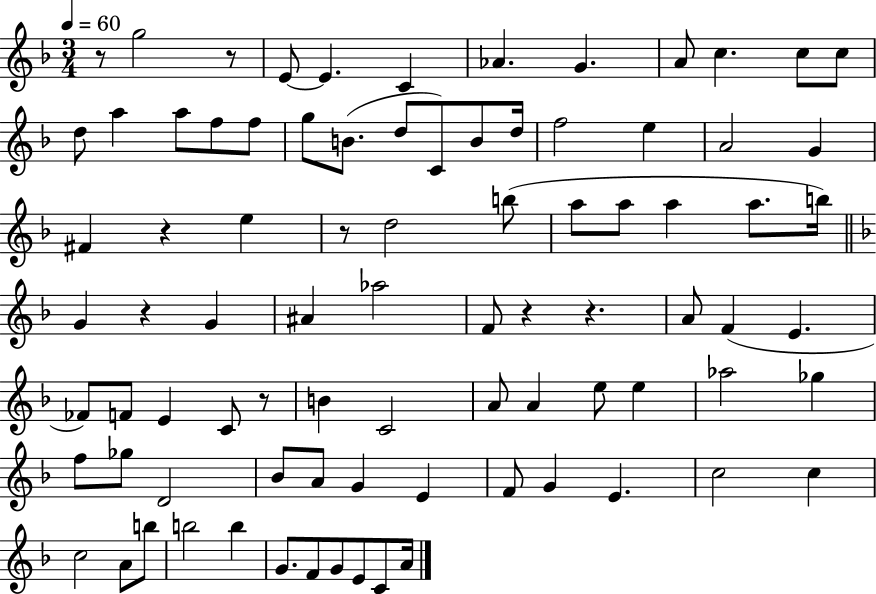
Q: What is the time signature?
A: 3/4